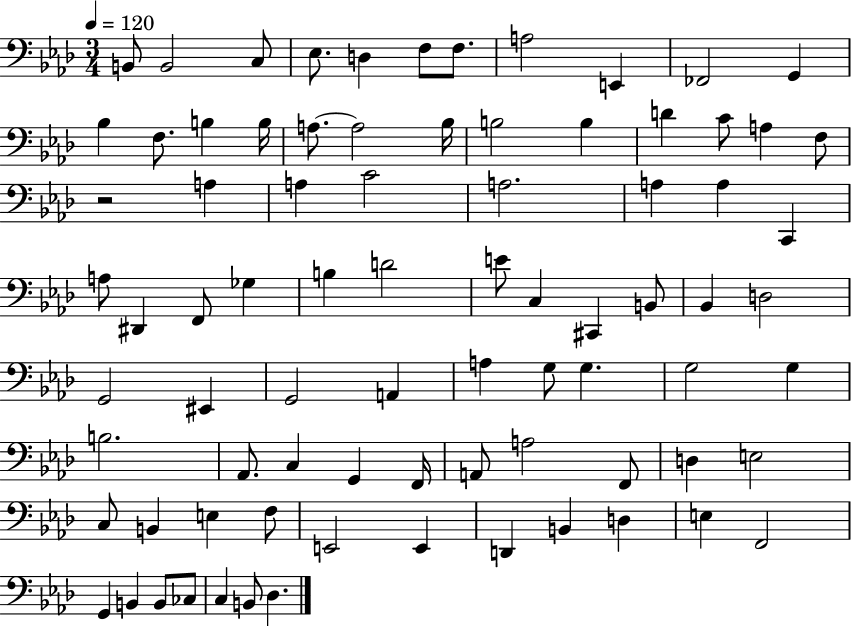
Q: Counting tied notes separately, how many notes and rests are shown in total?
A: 81